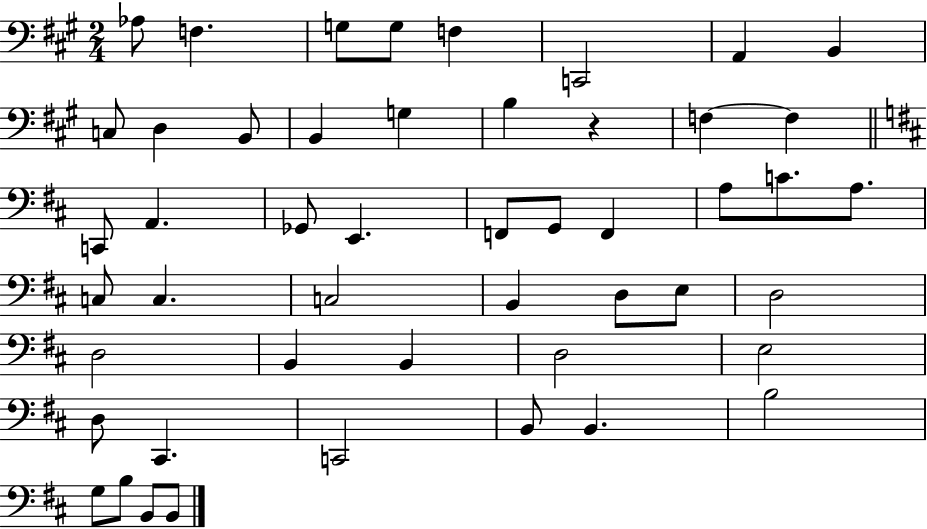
{
  \clef bass
  \numericTimeSignature
  \time 2/4
  \key a \major
  aes8 f4. | g8 g8 f4 | c,2 | a,4 b,4 | \break c8 d4 b,8 | b,4 g4 | b4 r4 | f4~ f4 | \break \bar "||" \break \key d \major c,8 a,4. | ges,8 e,4. | f,8 g,8 f,4 | a8 c'8. a8. | \break c8 c4. | c2 | b,4 d8 e8 | d2 | \break d2 | b,4 b,4 | d2 | e2 | \break d8 cis,4. | c,2 | b,8 b,4. | b2 | \break g8 b8 b,8 b,8 | \bar "|."
}